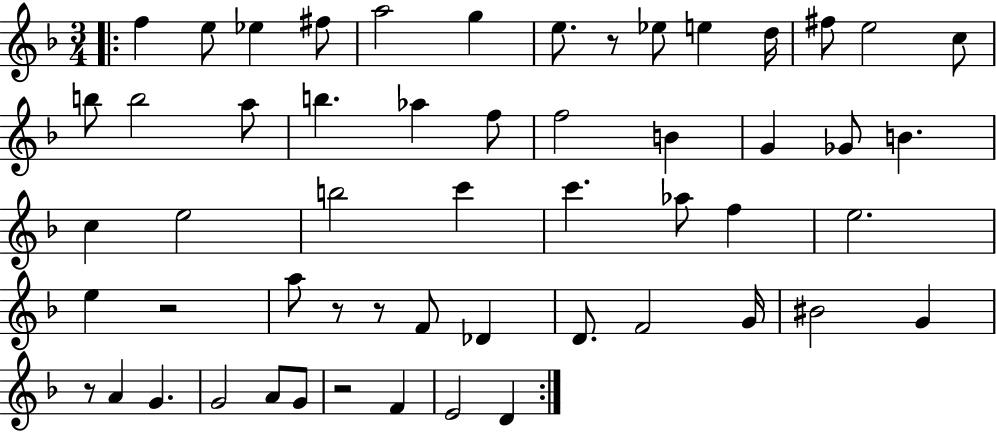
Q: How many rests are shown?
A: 6